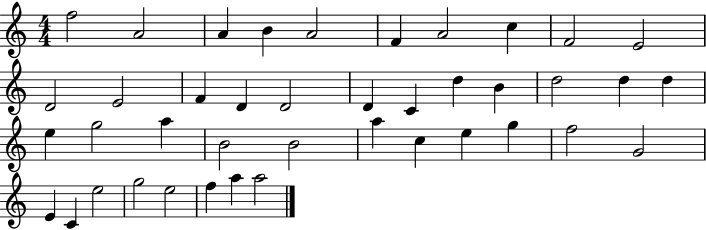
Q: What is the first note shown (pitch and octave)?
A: F5